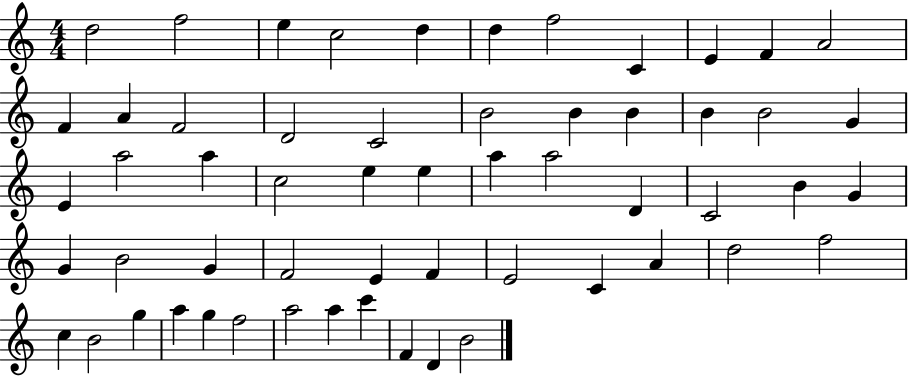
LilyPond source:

{
  \clef treble
  \numericTimeSignature
  \time 4/4
  \key c \major
  d''2 f''2 | e''4 c''2 d''4 | d''4 f''2 c'4 | e'4 f'4 a'2 | \break f'4 a'4 f'2 | d'2 c'2 | b'2 b'4 b'4 | b'4 b'2 g'4 | \break e'4 a''2 a''4 | c''2 e''4 e''4 | a''4 a''2 d'4 | c'2 b'4 g'4 | \break g'4 b'2 g'4 | f'2 e'4 f'4 | e'2 c'4 a'4 | d''2 f''2 | \break c''4 b'2 g''4 | a''4 g''4 f''2 | a''2 a''4 c'''4 | f'4 d'4 b'2 | \break \bar "|."
}